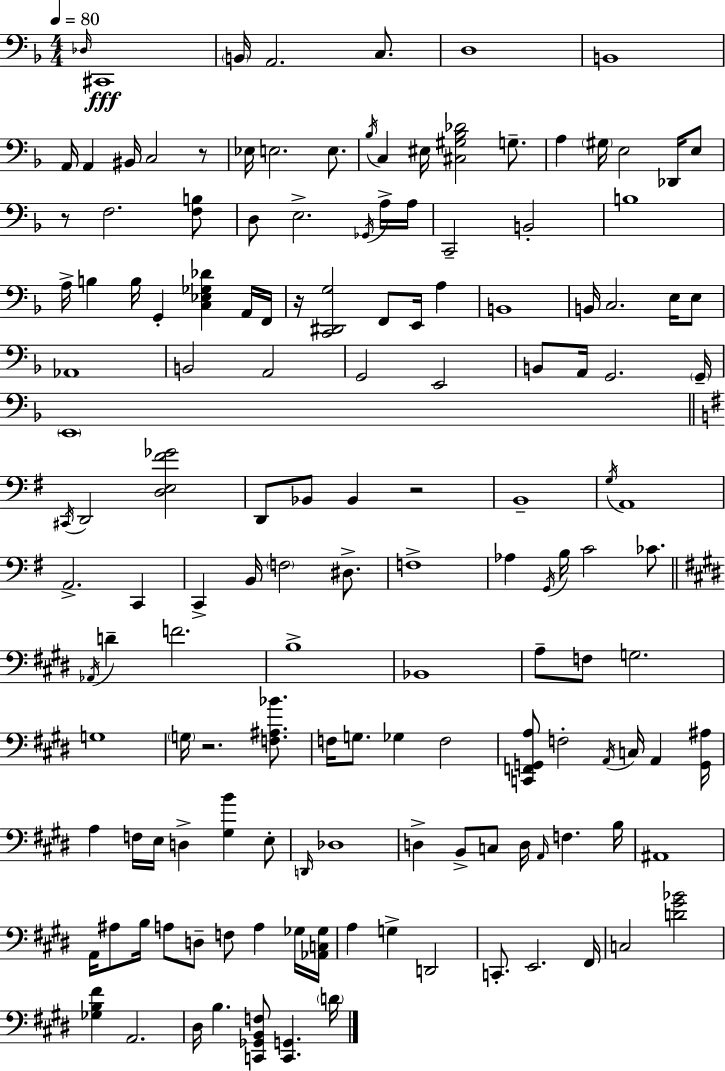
{Db3/s} C#2/w B2/s A2/h. C3/e. D3/w B2/w A2/s A2/q B#2/s C3/h R/e Eb3/s E3/h. E3/e. {Bb3/s} C3/q E#3/s [C#3,G#3,Bb3,Db4]/h G3/e. A3/q G#3/s E3/h Db2/s E3/e R/e F3/h. [F3,B3]/e D3/e E3/h. {Gb2/s} A3/s A3/s C2/h B2/h B3/w A3/s B3/q B3/s G2/q [C3,Eb3,Gb3,Db4]/q A2/s F2/s R/s [C2,D#2,G3]/h F2/e E2/s A3/q B2/w B2/s C3/h. E3/s E3/e Ab2/w B2/h A2/h G2/h E2/h B2/e A2/s G2/h. G2/s E2/w {C#2/s} D2/h [D3,E3,F#4,Gb4]/h D2/e Bb2/e Bb2/q R/h B2/w {G3/s} A2/w A2/h. C2/q C2/q B2/s F3/h D#3/e. F3/w Ab3/q {G2/s} B3/s C4/h Cb4/e. {Ab2/s} D4/q F4/h. B3/w Bb2/w A3/e F3/e G3/h. G3/w G3/s R/h. [F3,A#3,Bb4]/e. F3/s G3/e. Gb3/q F3/h [C2,F2,G2,A3]/e F3/h {A2/s} C3/s A2/q [G2,A#3]/s A3/q F3/s E3/s D3/q [G#3,B4]/q E3/e {D2/s} Db3/w D3/q B2/e C3/e D3/s {A2/s} F3/q. B3/s A#2/w A2/s A#3/e B3/s A3/e D3/e F3/e A3/q Gb3/s [Ab2,C3,Gb3]/s A3/q G3/q D2/h C2/e. E2/h. F#2/s C3/h [D4,G#4,Bb4]/h [Gb3,B3,F#4]/q A2/h. D#3/s B3/q. [C2,Gb2,B2,F3]/e [C2,G2]/q. D4/s